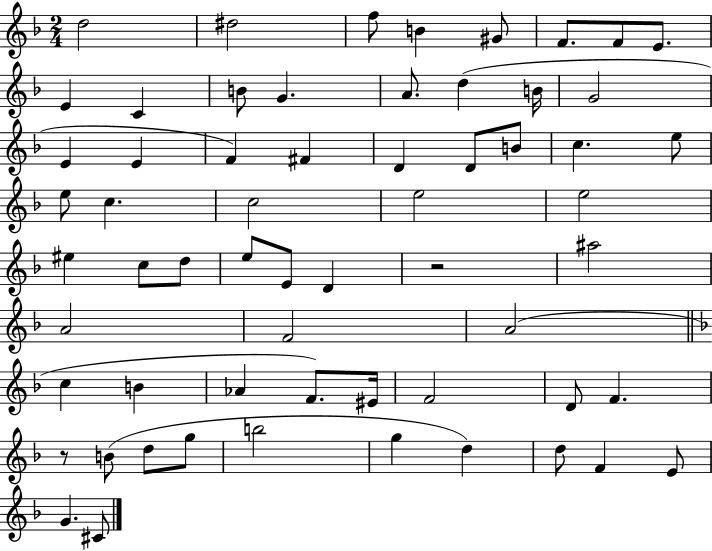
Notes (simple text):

D5/h D#5/h F5/e B4/q G#4/e F4/e. F4/e E4/e. E4/q C4/q B4/e G4/q. A4/e. D5/q B4/s G4/h E4/q E4/q F4/q F#4/q D4/q D4/e B4/e C5/q. E5/e E5/e C5/q. C5/h E5/h E5/h E#5/q C5/e D5/e E5/e E4/e D4/q R/h A#5/h A4/h F4/h A4/h C5/q B4/q Ab4/q F4/e. E#4/s F4/h D4/e F4/q. R/e B4/e D5/e G5/e B5/h G5/q D5/q D5/e F4/q E4/e G4/q. C#4/e